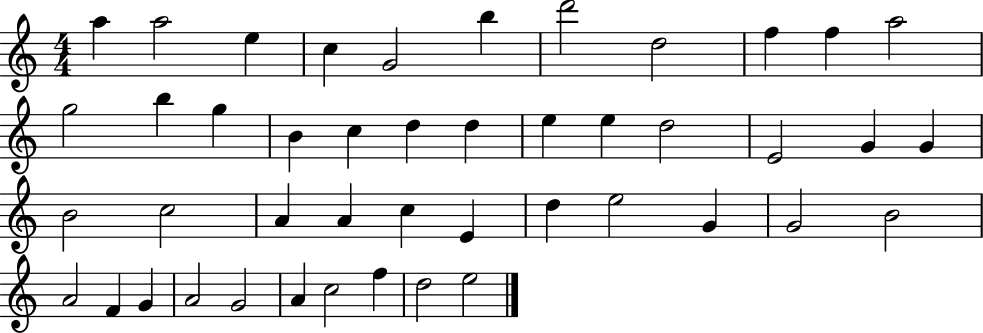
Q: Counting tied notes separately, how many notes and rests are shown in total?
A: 45